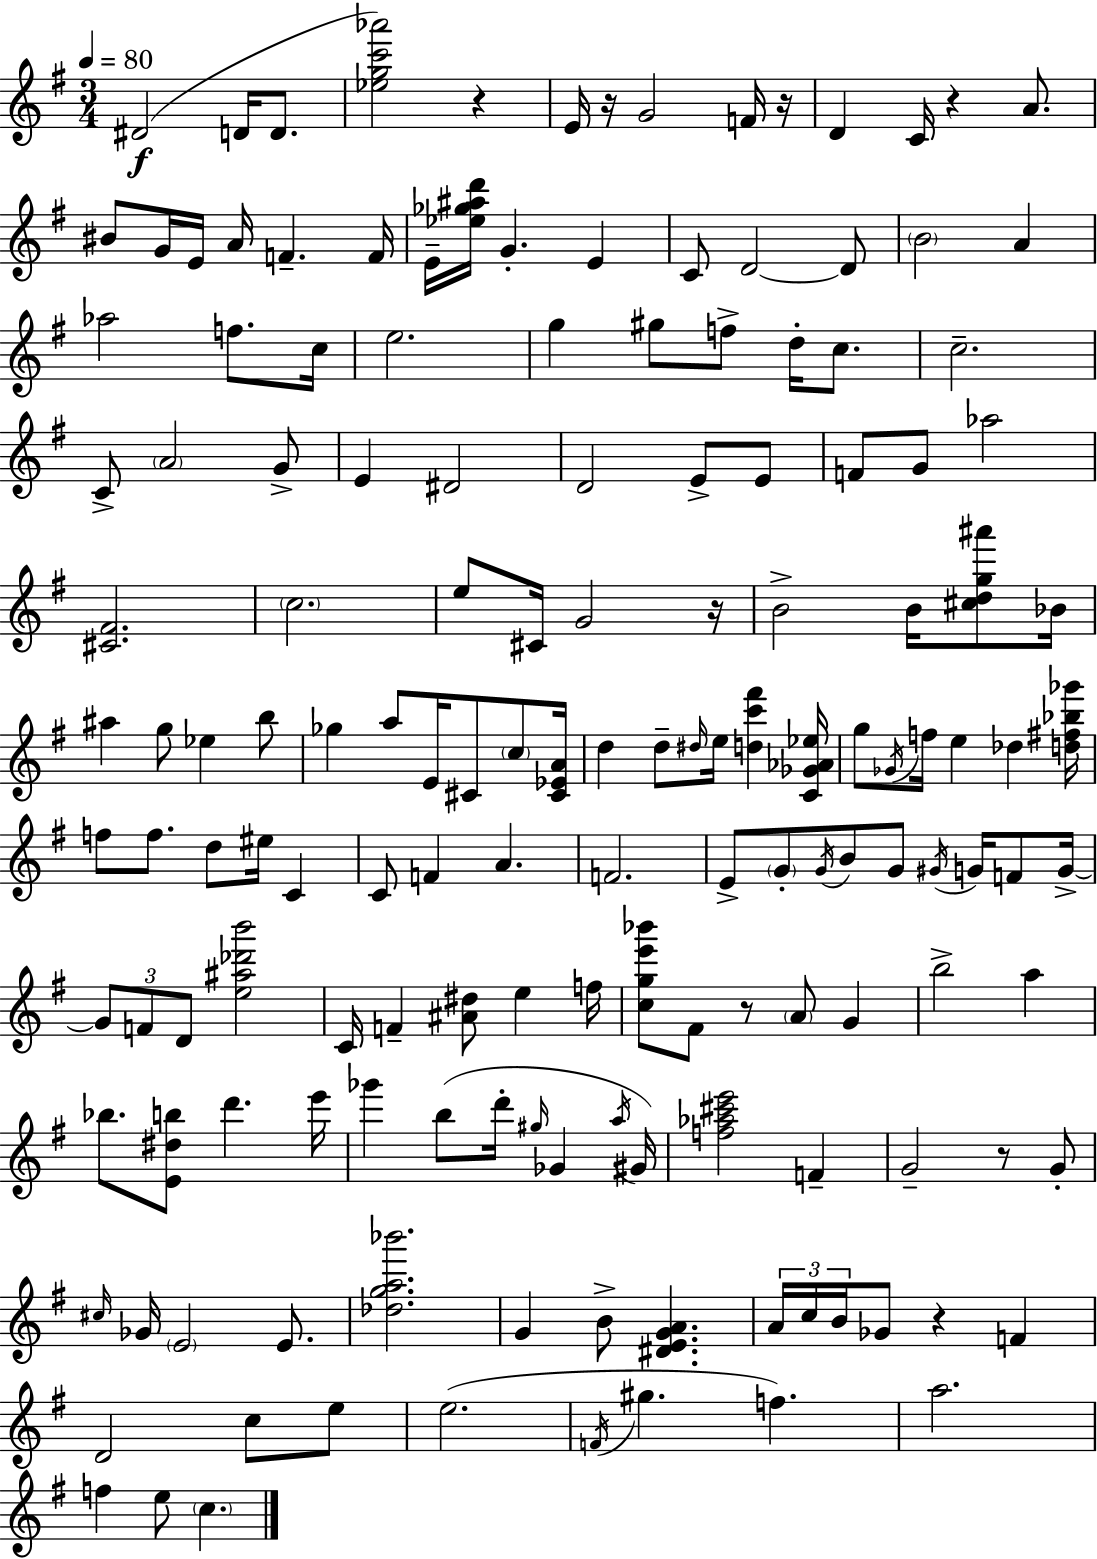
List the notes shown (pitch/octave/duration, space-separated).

D#4/h D4/s D4/e. [Eb5,G5,C6,Ab6]/h R/q E4/s R/s G4/h F4/s R/s D4/q C4/s R/q A4/e. B#4/e G4/s E4/s A4/s F4/q. F4/s E4/s [Eb5,Gb5,A#5,D6]/s G4/q. E4/q C4/e D4/h D4/e B4/h A4/q Ab5/h F5/e. C5/s E5/h. G5/q G#5/e F5/e D5/s C5/e. C5/h. C4/e A4/h G4/e E4/q D#4/h D4/h E4/e E4/e F4/e G4/e Ab5/h [C#4,F#4]/h. C5/h. E5/e C#4/s G4/h R/s B4/h B4/s [C#5,D5,G5,A#6]/e Bb4/s A#5/q G5/e Eb5/q B5/e Gb5/q A5/e E4/s C#4/e C5/e [C#4,Eb4,A4]/s D5/q D5/e {D#5/s} E5/s [D5,C6,F#6]/q [C4,Gb4,Ab4,Eb5]/s G5/e {Gb4/s} F5/s E5/q Db5/q [D5,F#5,Bb5,Gb6]/s F5/e F5/e. D5/e E#5/s C4/q C4/e F4/q A4/q. F4/h. E4/e G4/e {G4/s} B4/e G4/e {G#4/s} G4/s F4/e G4/s 3(G4/e F4/e D4/e) [E5,A#5,Db6,B6]/h C4/s F4/q [A#4,D#5]/e E5/q F5/s [C5,G5,E6,Bb6]/e F#4/e R/e A4/e G4/q B5/h A5/q Bb5/e. [E4,D#5,B5]/e D6/q. E6/s Gb6/q B5/e D6/s {G#5/s} Gb4/q {A5/s} G#4/s [F5,Ab5,C#6,E6]/h F4/q G4/h R/e G4/e {C#5/s} Gb4/s E4/h E4/e. [Db5,G5,A5,Bb6]/h. G4/q B4/e [D#4,E4,G4,A4]/q. 3(A4/s C5/s B4/s) Gb4/e R/q F4/q D4/h C5/e E5/e E5/h. {F4/s} G#5/q. F5/q. A5/h. F5/q E5/e C5/q.